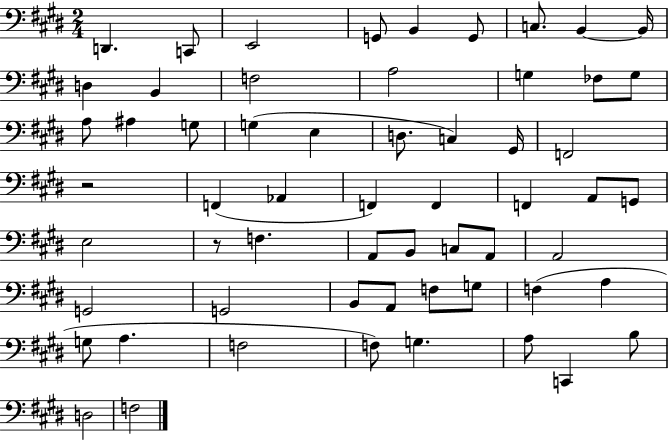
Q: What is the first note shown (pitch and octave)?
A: D2